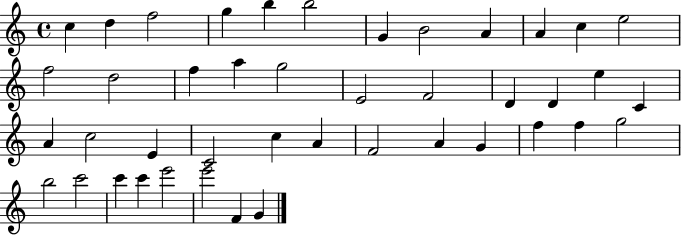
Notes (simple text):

C5/q D5/q F5/h G5/q B5/q B5/h G4/q B4/h A4/q A4/q C5/q E5/h F5/h D5/h F5/q A5/q G5/h E4/h F4/h D4/q D4/q E5/q C4/q A4/q C5/h E4/q C4/h C5/q A4/q F4/h A4/q G4/q F5/q F5/q G5/h B5/h C6/h C6/q C6/q E6/h E6/h F4/q G4/q